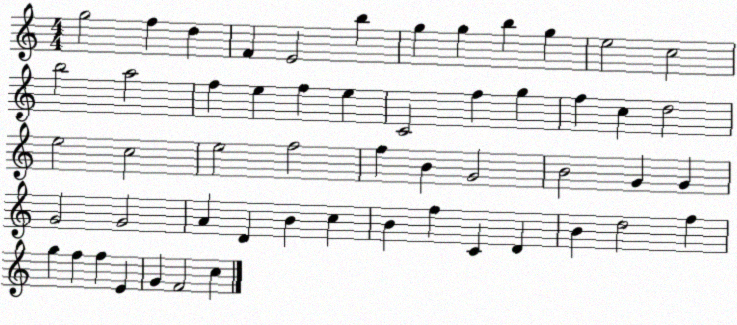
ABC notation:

X:1
T:
M:4/4
L:1/8
K:C
g4 f2 d2 | F2 E4 b2 | g2 g2 b2 g2 | e4 c4 |
b4 a4 | f2 e2 f2 e2 | C4 f2 g2 | f2 c2 d4 |
e4 c4 | e4 f4 | f2 B2 G4 | B4 G2 G2 |
G4 G4 | A2 D2 B2 c2 | B2 f2 C2 D2 | B2 d4 f2 |
g2 f2 f2 E2 | G2 F4 c2 |]